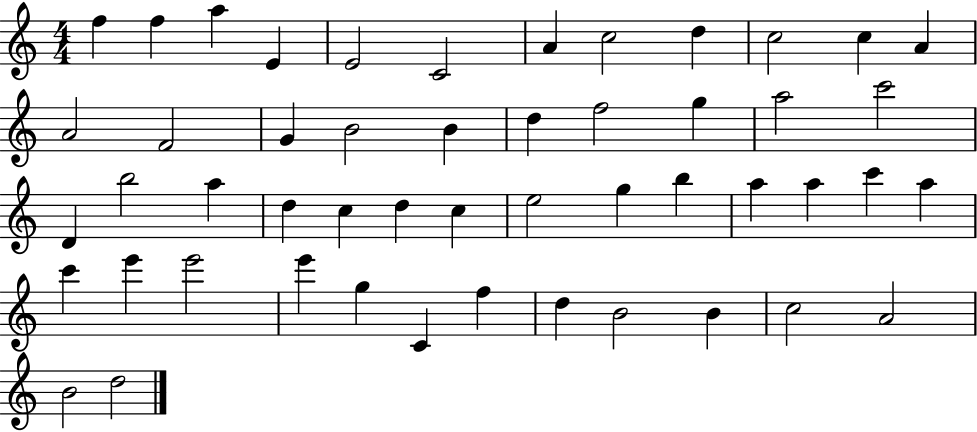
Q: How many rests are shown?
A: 0